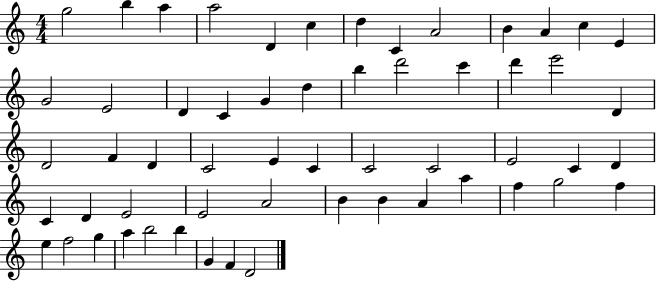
G5/h B5/q A5/q A5/h D4/q C5/q D5/q C4/q A4/h B4/q A4/q C5/q E4/q G4/h E4/h D4/q C4/q G4/q D5/q B5/q D6/h C6/q D6/q E6/h D4/q D4/h F4/q D4/q C4/h E4/q C4/q C4/h C4/h E4/h C4/q D4/q C4/q D4/q E4/h E4/h A4/h B4/q B4/q A4/q A5/q F5/q G5/h F5/q E5/q F5/h G5/q A5/q B5/h B5/q G4/q F4/q D4/h